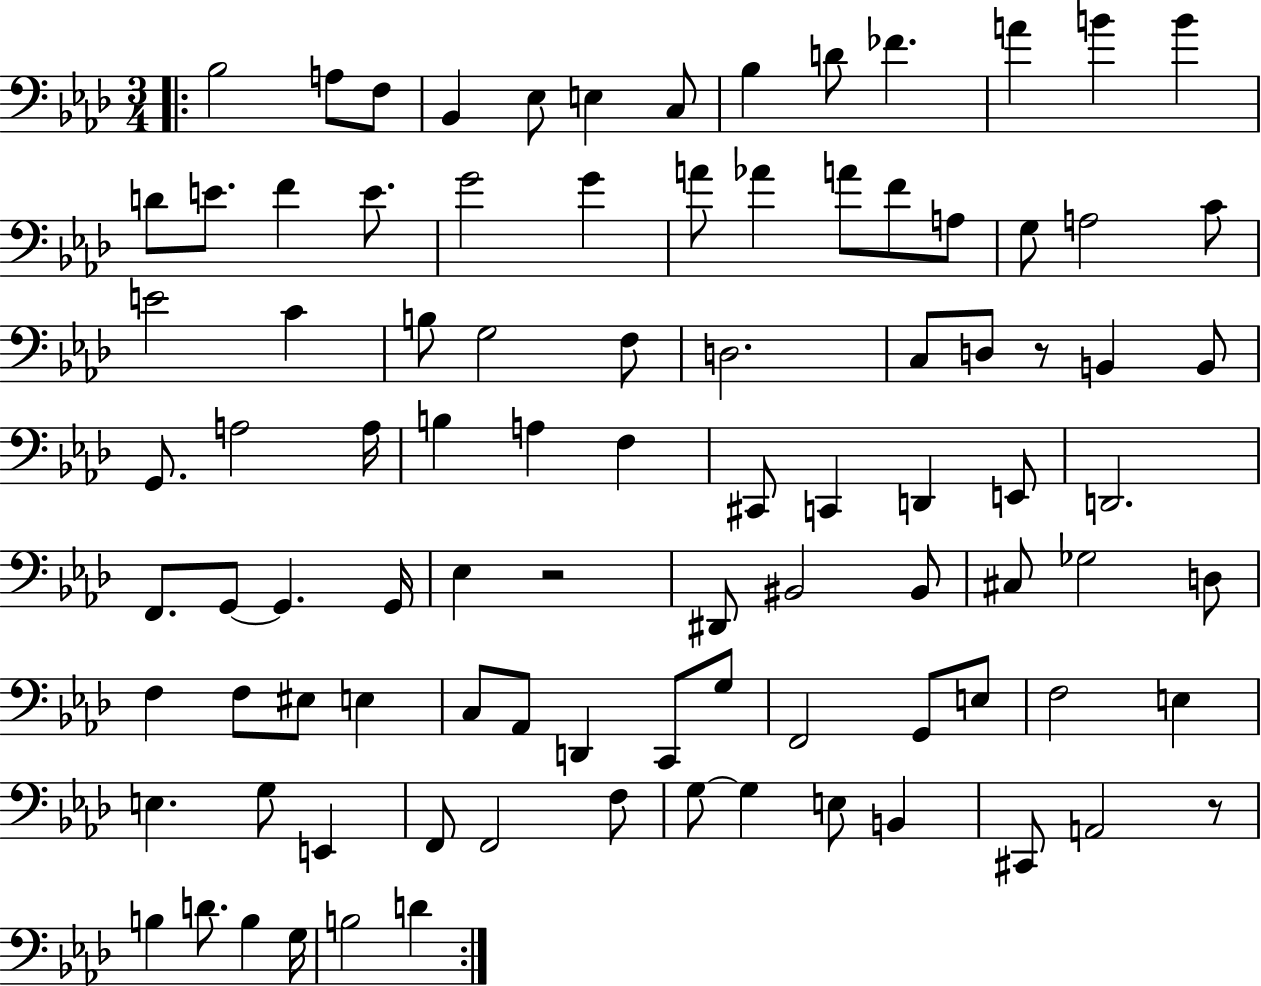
Bb3/h A3/e F3/e Bb2/q Eb3/e E3/q C3/e Bb3/q D4/e Fb4/q. A4/q B4/q B4/q D4/e E4/e. F4/q E4/e. G4/h G4/q A4/e Ab4/q A4/e F4/e A3/e G3/e A3/h C4/e E4/h C4/q B3/e G3/h F3/e D3/h. C3/e D3/e R/e B2/q B2/e G2/e. A3/h A3/s B3/q A3/q F3/q C#2/e C2/q D2/q E2/e D2/h. F2/e. G2/e G2/q. G2/s Eb3/q R/h D#2/e B#2/h B#2/e C#3/e Gb3/h D3/e F3/q F3/e E#3/e E3/q C3/e Ab2/e D2/q C2/e G3/e F2/h G2/e E3/e F3/h E3/q E3/q. G3/e E2/q F2/e F2/h F3/e G3/e G3/q E3/e B2/q C#2/e A2/h R/e B3/q D4/e. B3/q G3/s B3/h D4/q